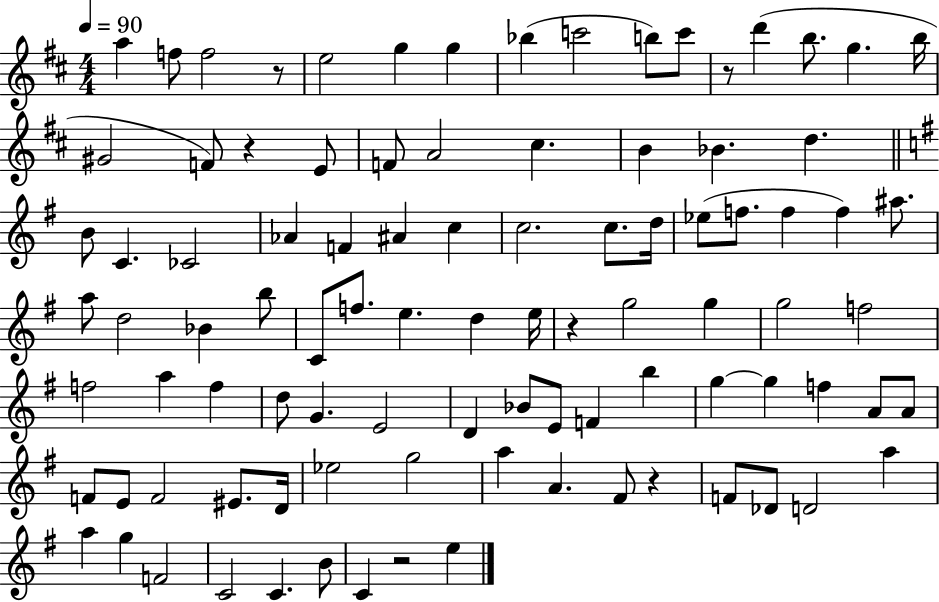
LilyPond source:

{
  \clef treble
  \numericTimeSignature
  \time 4/4
  \key d \major
  \tempo 4 = 90
  a''4 f''8 f''2 r8 | e''2 g''4 g''4 | bes''4( c'''2 b''8) c'''8 | r8 d'''4( b''8. g''4. b''16 | \break gis'2 f'8) r4 e'8 | f'8 a'2 cis''4. | b'4 bes'4. d''4. | \bar "||" \break \key g \major b'8 c'4. ces'2 | aes'4 f'4 ais'4 c''4 | c''2. c''8. d''16 | ees''8( f''8. f''4 f''4) ais''8. | \break a''8 d''2 bes'4 b''8 | c'8 f''8. e''4. d''4 e''16 | r4 g''2 g''4 | g''2 f''2 | \break f''2 a''4 f''4 | d''8 g'4. e'2 | d'4 bes'8 e'8 f'4 b''4 | g''4~ g''4 f''4 a'8 a'8 | \break f'8 e'8 f'2 eis'8. d'16 | ees''2 g''2 | a''4 a'4. fis'8 r4 | f'8 des'8 d'2 a''4 | \break a''4 g''4 f'2 | c'2 c'4. b'8 | c'4 r2 e''4 | \bar "|."
}